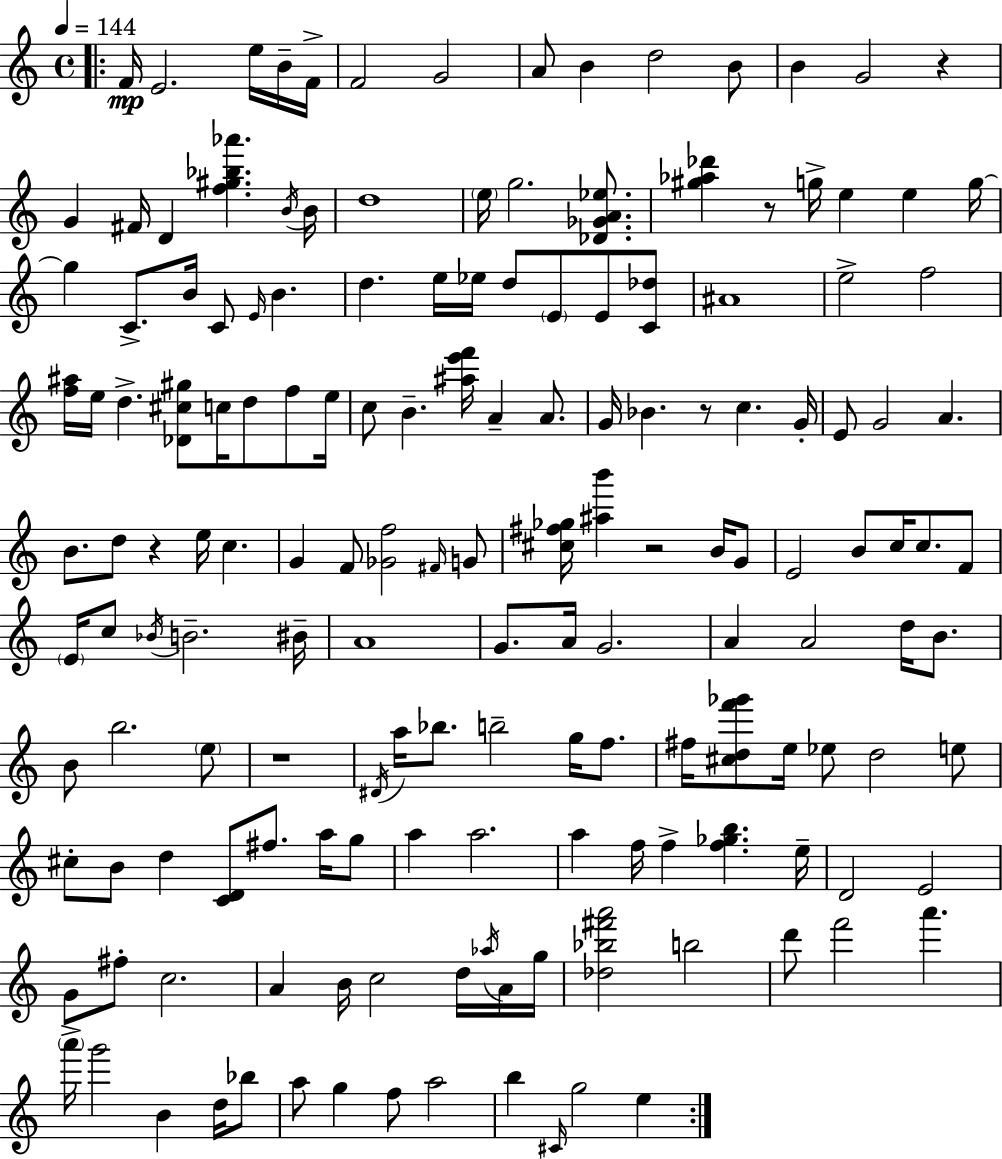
F4/s E4/h. E5/s B4/s F4/s F4/h G4/h A4/e B4/q D5/h B4/e B4/q G4/h R/q G4/q F#4/s D4/q [F5,G#5,Bb5,Ab6]/q. {B4/s} B4/s D5/w E5/s G5/h. [Db4,Gb4,A4,Eb5]/e. [G#5,Ab5,Db6]/q R/e G5/s E5/q E5/q G5/s G5/q C4/e. B4/s C4/e {E4/s} B4/q. D5/q. E5/s Eb5/s D5/e E4/e E4/e [C4,Db5]/e A#4/w E5/h F5/h [F5,A#5]/s E5/s D5/q. [Db4,C#5,G#5]/e C5/s D5/e F5/e E5/s C5/e B4/q. [A#5,E6,F6]/s A4/q A4/e. G4/s Bb4/q. R/e C5/q. G4/s E4/e G4/h A4/q. B4/e. D5/e R/q E5/s C5/q. G4/q F4/e [Gb4,F5]/h {F#4/s} G4/e [C#5,F#5,Gb5]/s [A#5,B6]/q R/h B4/s G4/e E4/h B4/e C5/s C5/e. F4/e E4/s C5/e {Bb4/s} B4/h. B#4/s A4/w G4/e. A4/s G4/h. A4/q A4/h D5/s B4/e. B4/e B5/h. E5/e R/w {D#4/s} A5/s Bb5/e. B5/h G5/s F5/e. F#5/s [C#5,D5,F6,Gb6]/e E5/s Eb5/e D5/h E5/e C#5/e B4/e D5/q [C4,D4]/e F#5/e. A5/s G5/e A5/q A5/h. A5/q F5/s F5/q [F5,Gb5,B5]/q. E5/s D4/h E4/h G4/e F#5/e C5/h. A4/q B4/s C5/h D5/s {Ab5/s} A4/s G5/s [Db5,Bb5,F#6,A6]/h B5/h D6/e F6/h A6/q. A6/s G6/h B4/q D5/s Bb5/e A5/e G5/q F5/e A5/h B5/q {C#4/s} G5/h E5/q